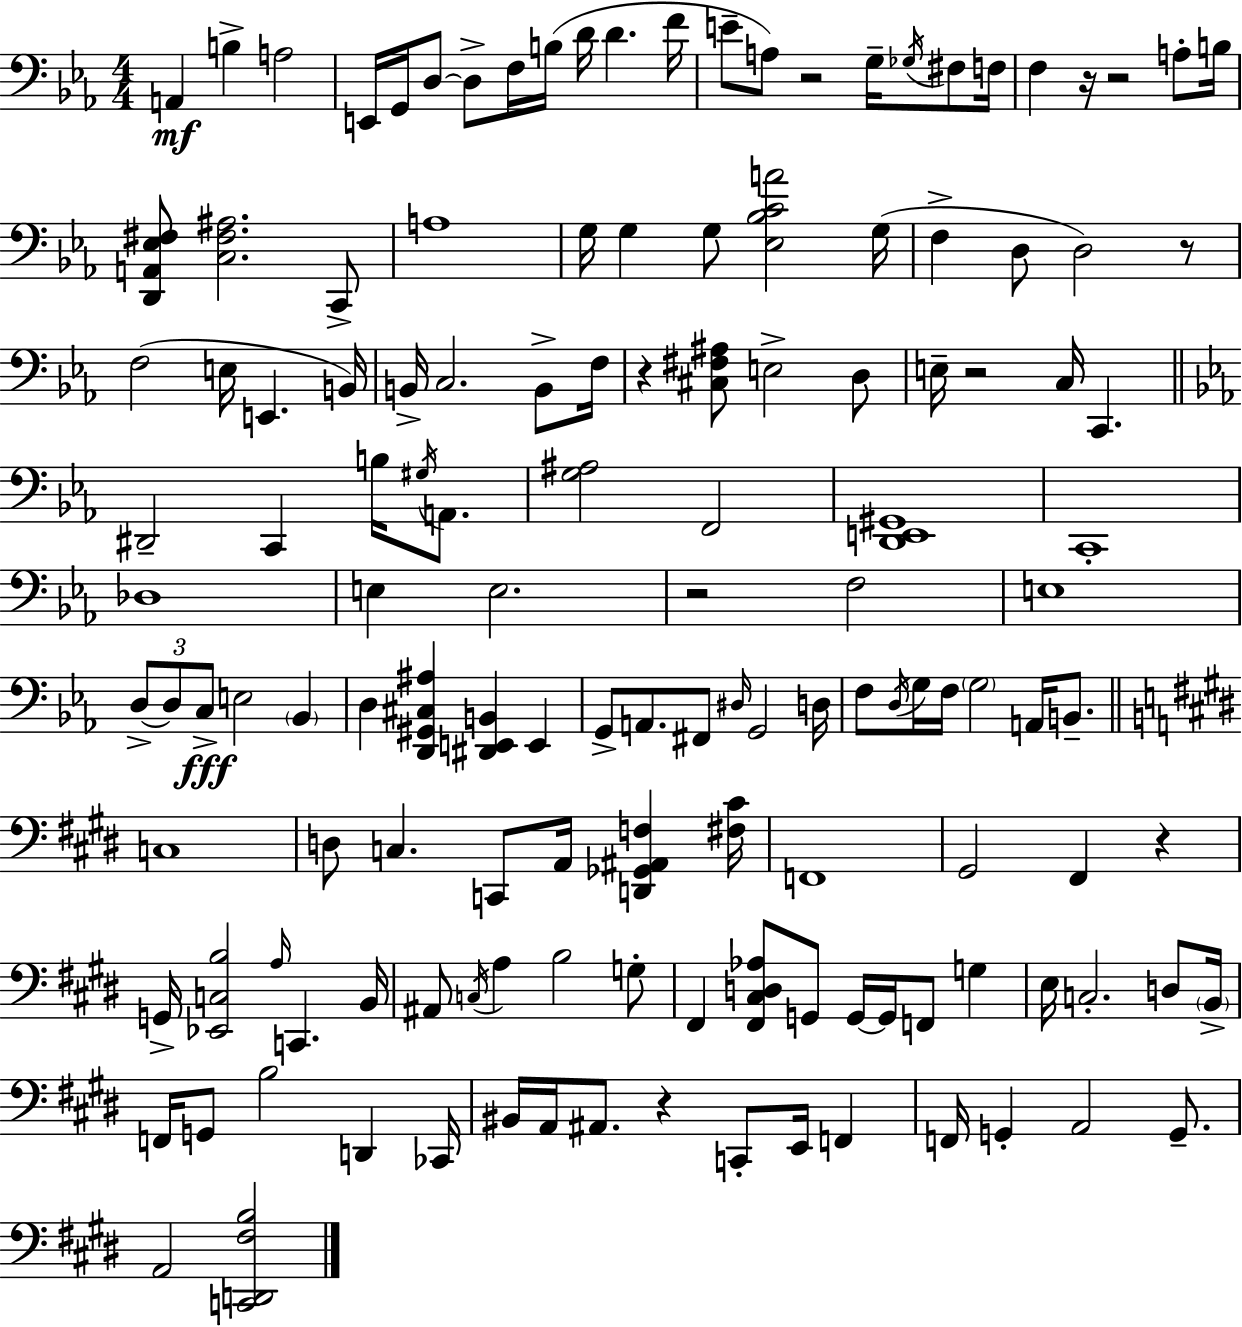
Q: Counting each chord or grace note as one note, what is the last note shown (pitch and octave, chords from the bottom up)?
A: [C2,D2,F#3,B3]